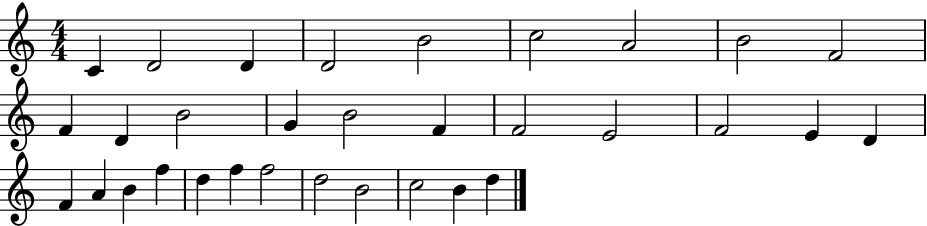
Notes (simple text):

C4/q D4/h D4/q D4/h B4/h C5/h A4/h B4/h F4/h F4/q D4/q B4/h G4/q B4/h F4/q F4/h E4/h F4/h E4/q D4/q F4/q A4/q B4/q F5/q D5/q F5/q F5/h D5/h B4/h C5/h B4/q D5/q